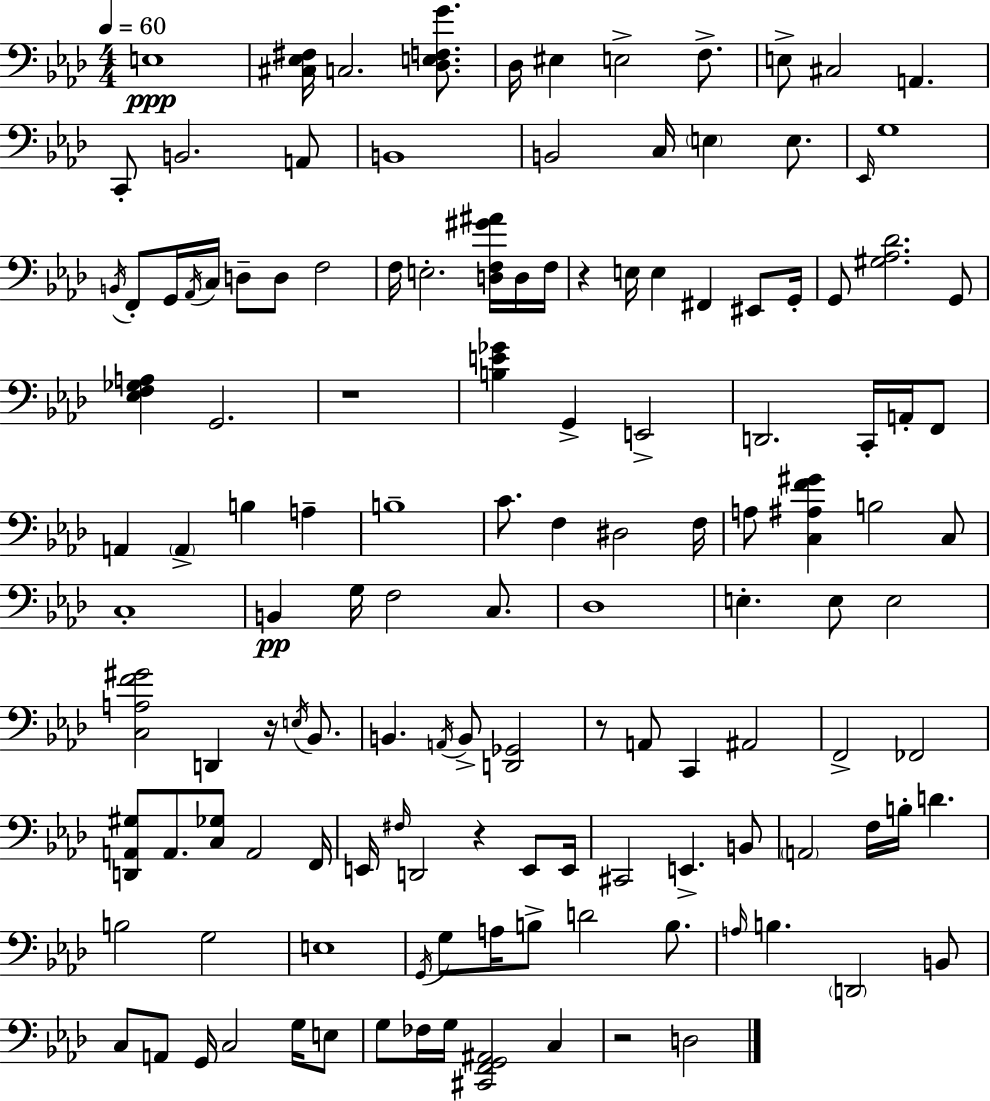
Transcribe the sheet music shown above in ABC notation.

X:1
T:
M:4/4
L:1/8
Q:1/4=60
K:Fm clef=bass
!ppp!=E,8 | [^C,E,^F,]/2 =C,6 [D,=E,=F,G]3/2 | D,/2 ^E,2 !accent!=E,4 !accent!F,3/2 | !accent!=E, ^C,4 =A,,3 |
.C,, =B,,6 =A,, | =B,,8 | =B,,4 C,/2 =E,2 =E,3/2 | {E,,/2} G,8 |
{/=B,,/2} .F,, G,,/2 {/A,,/2} C,/2 !tenuto!=D, =D, F,4 | F,/2 .=E,6 [=D,F,^G^A]/2 =D,/2 F,/2 | z2 =E,/2 =E,2 ^F,,2 ^E,, .G,,/2 | G,, [^G,A,D]6 =G,, |
[E,F,_G,=A,]2 =G,,6 | z8 | [=B,=E_G]2 !accent!=G,,2 !accent!=E,,4 | =D,,6 .C,,/2 .=A,,/2 F,, |
=A,,2 !accent!=A,,2 =B,2 !tenuto!=A,2 | !tenuto!=B,8 | C3/2 F,2 ^D,4 F,/2 | =A, [C,^A,F^G]2 =B,4 C, |
.C,8 | !pp!=B,,2 G,/2 F,4 C,3/2 | D,8 | .=E,3 =E, =E,4 |
[C,=A,F^G]4 =D,,2 z/2 {/=E,/2} B,,3/2 | =B,,3 {/=A,,/2} !accent!=B,, [=D,,_G,,]4 | z =A,, C,,2 ^A,,4 | !accent!F,,4 _F,,4 |
[=D,,=A,,^G,] =A,,3/2 [C,_G,] =A,,4 F,,/2 | =E,,/2 {^F,/2} =D,,4 z2 =E,, =E,,/2 | ^C,,4 !accent!=E,,3 =B,, | =A,,4 F,/2 .=B,/2 =D3 |
=B,4 G,4 | =E,8 | {/G,,/2} G, =A,/2 !accent!=B, =D4 =B,3/2 | {=A,/2} =B,3 =D,,4 =B,, |
C, =A,, G,,/2 C,4 G,/2 =E, | G, _F,/2 G,/2 [^C,,=F,,G,,^A,,]4 =C,2 | z4 =D,4 |]